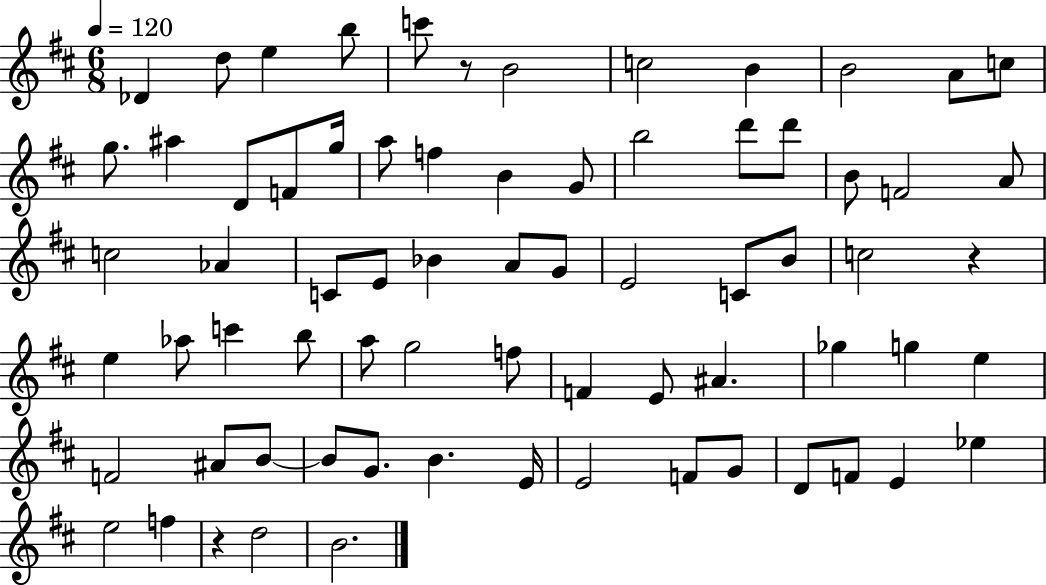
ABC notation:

X:1
T:
M:6/8
L:1/8
Q:1/4=120
K:D
_D2 =d e2 b | =c' z B4 | =c4 B2 | B4 A =c |
g3/2 ^a2 D =F g/2 | a =f2 B2 G | b4 d' d' | B =F4 A |
=c4 _A2 | =C E _B2 A G | E4 =C B | =c4 z2 |
e2 _a =c'2 b | a g4 =f | =F2 E ^A3 | _g2 =g2 e2 |
=F4 ^A B- | B G3/2 B3 E/2 | E4 =F G | D =F E2 _e2 |
e4 =f2 | z2 d4 | B6 |]